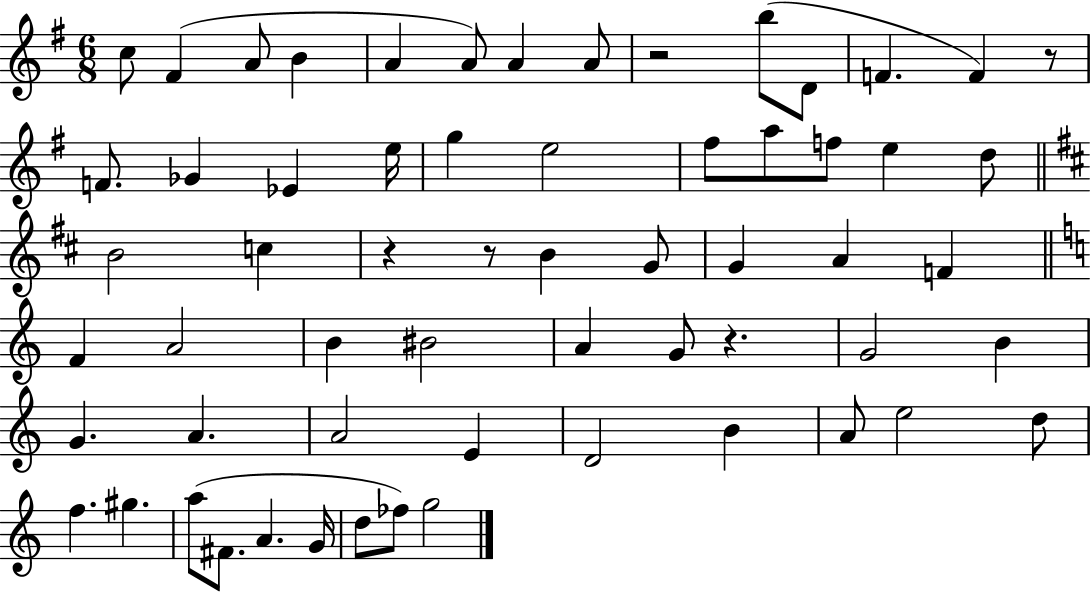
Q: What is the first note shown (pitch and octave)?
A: C5